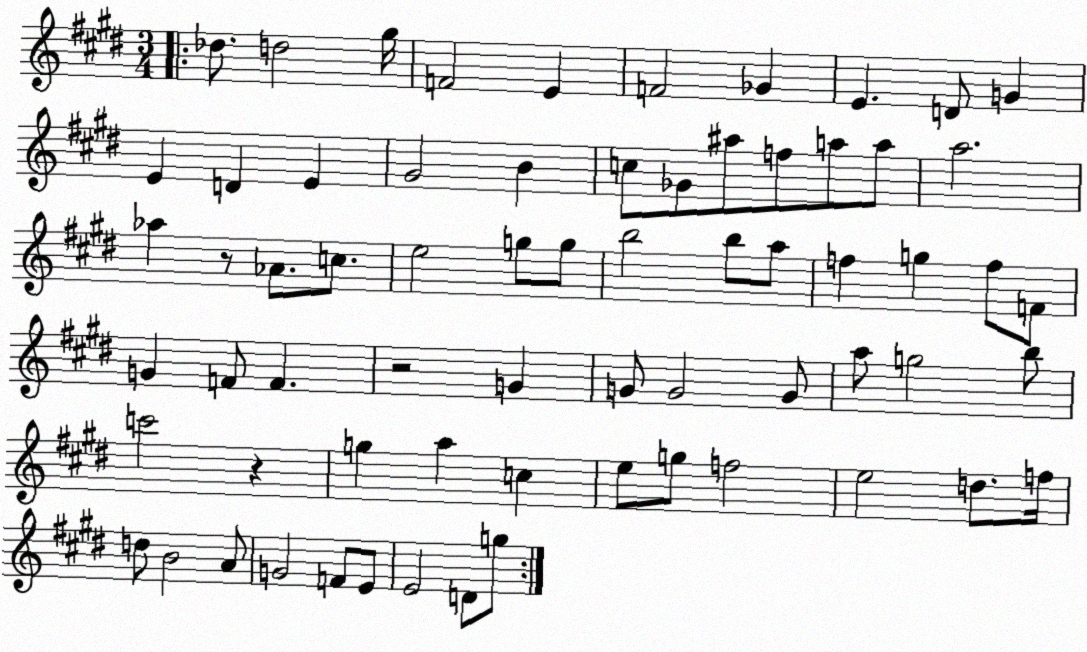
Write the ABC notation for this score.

X:1
T:
M:3/4
L:1/8
K:E
|: _d3/2 =d4 g/2 | =F4 E2 | =F4 _G2 | E3 =D =G2 |
E2 =D2 E2 | G4 B2 | =c _G ^a =f =a =a | a6 |
_a2 z _A3/2 =c3/2 | e4 =g =g | b4 b a | =f2 =g2 =f =F |
=G2 =F =F3 | z4 =G2 | =G =G4 =G | a =g4 b |
=c'4 z2 | =g2 a2 =c2 | e =g =f4 | e4 =d3/2 =f/2 |
=d B4 A | =G4 =F E | E4 =D =g :|